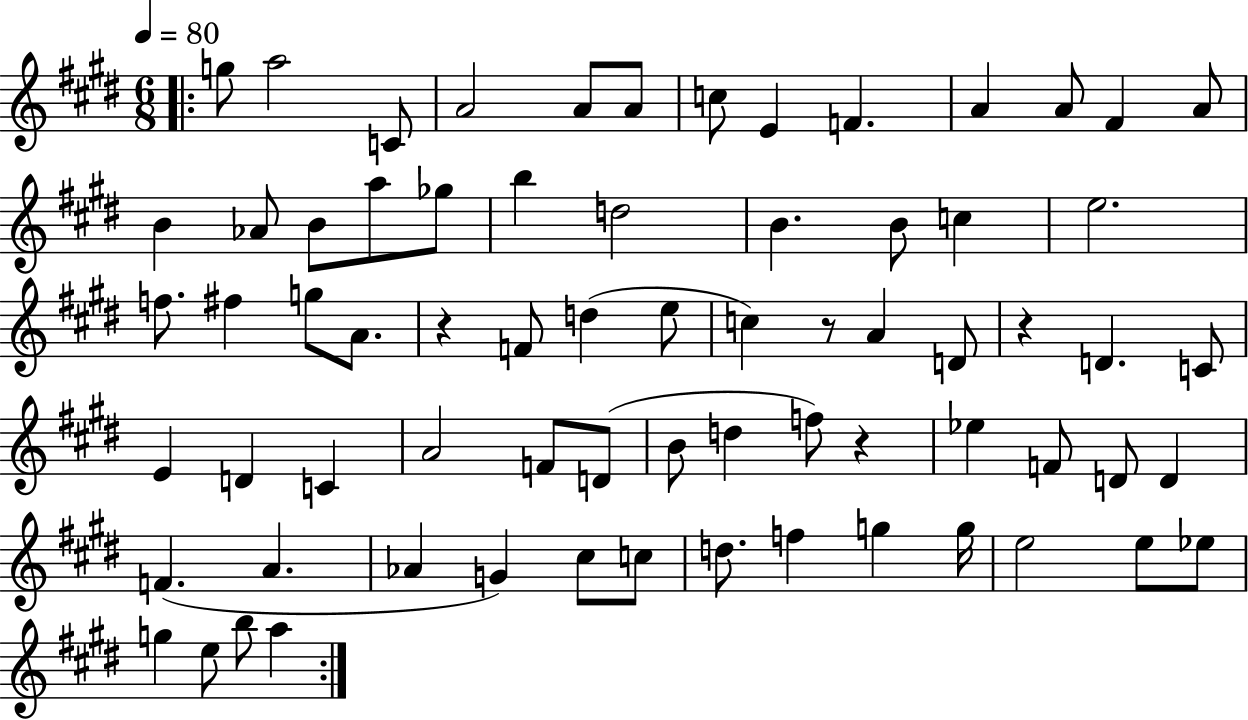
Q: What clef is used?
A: treble